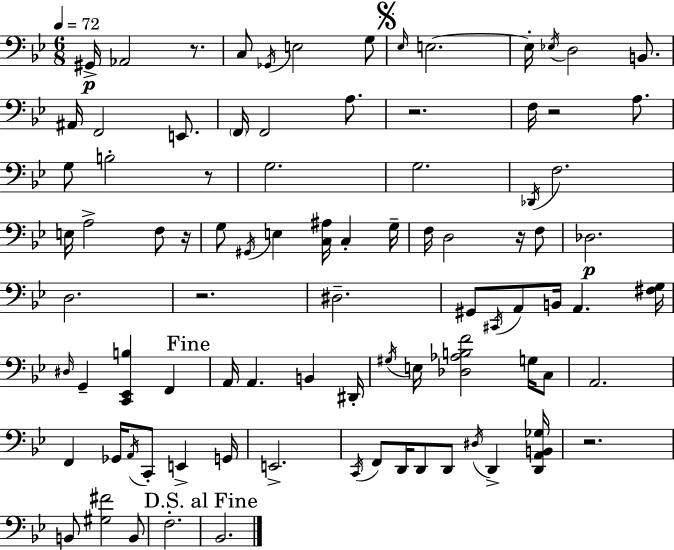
G#2/s Ab2/h R/e. C3/e {Gb2/s} E3/h G3/e {Eb3/s} E3/h. E3/s {Eb3/s} D3/h B2/e. A#2/s F2/h E2/e. F2/s F2/h A3/e. R/h. F3/s R/h A3/e. G3/e B3/h R/e G3/h. G3/h. {Db2/s} F3/h. E3/s A3/h F3/e R/s G3/e {G#2/s} E3/q [C3,A#3]/s C3/q G3/s F3/s D3/h R/s F3/e Db3/h. D3/h. R/h. D#3/h. G#2/e {C#2/s} A2/e B2/s A2/q. [F#3,G3]/s {D#3/s} G2/q [C2,Eb2,B3]/q F2/q A2/s A2/q. B2/q D#2/s {G#3/s} E3/s [Db3,Ab3,B3,F4]/h G3/s C3/e A2/h. F2/q Gb2/s {A2/s} C2/e E2/q G2/s E2/h. {C2/s} F2/e D2/s D2/e D2/e {D#3/s} D2/q [D2,A2,B2,Gb3]/s R/h. B2/e [G#3,F#4]/h B2/e F3/h. Bb2/h.